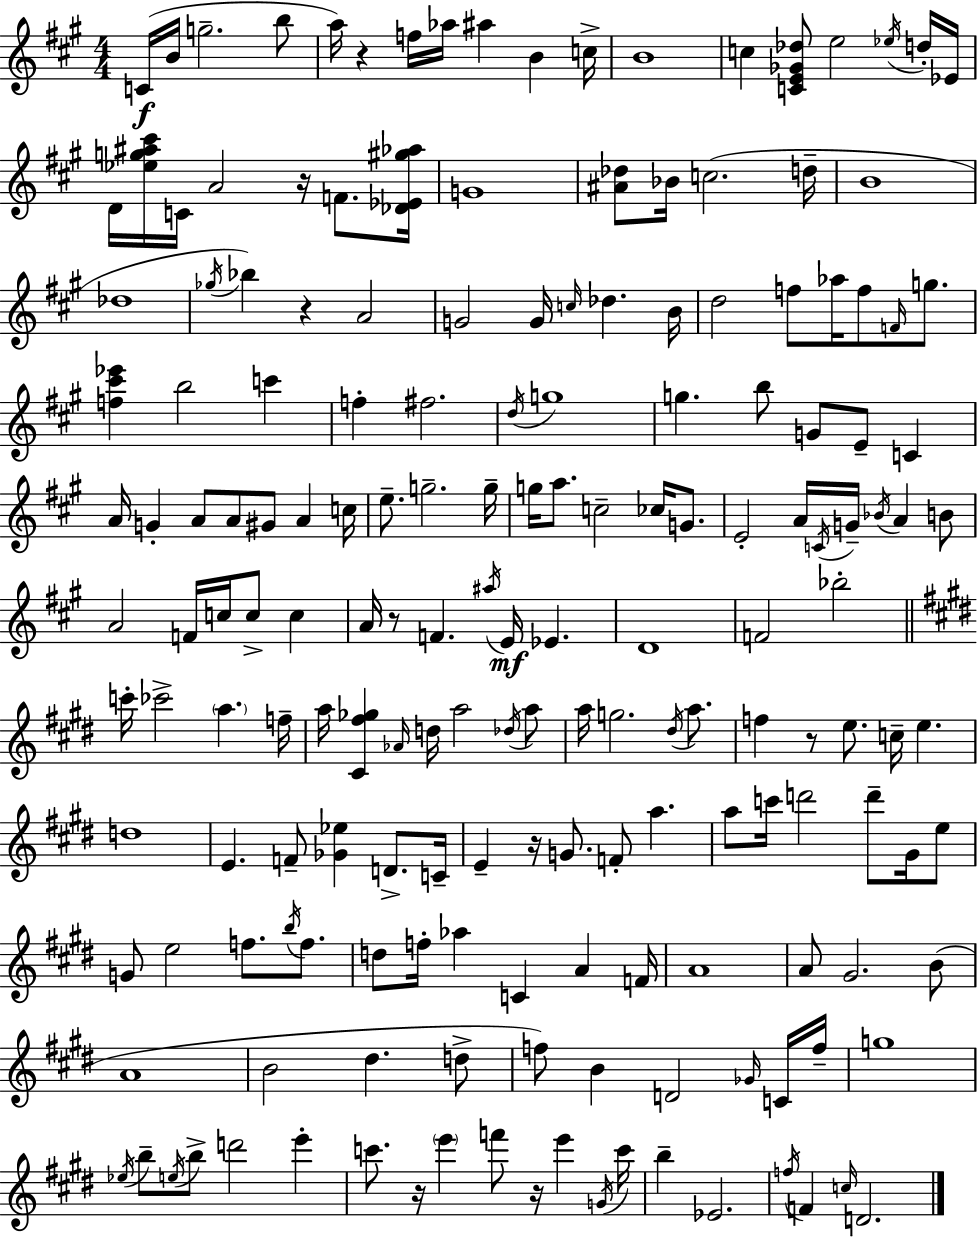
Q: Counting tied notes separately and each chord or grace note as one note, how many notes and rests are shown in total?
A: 178